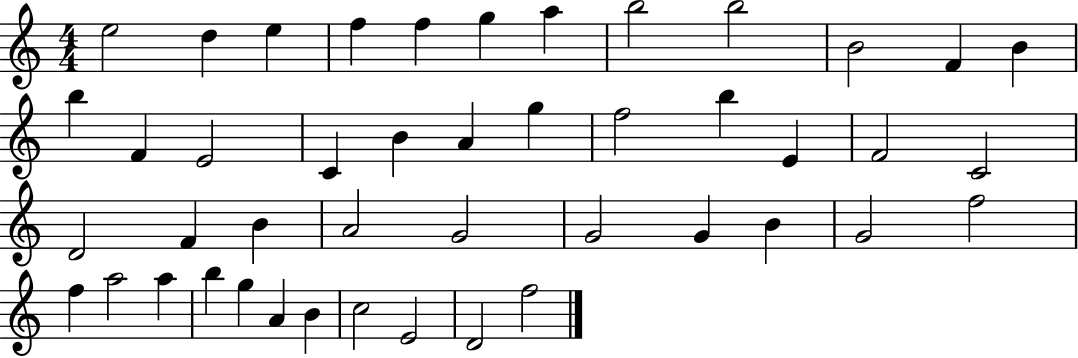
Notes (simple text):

E5/h D5/q E5/q F5/q F5/q G5/q A5/q B5/h B5/h B4/h F4/q B4/q B5/q F4/q E4/h C4/q B4/q A4/q G5/q F5/h B5/q E4/q F4/h C4/h D4/h F4/q B4/q A4/h G4/h G4/h G4/q B4/q G4/h F5/h F5/q A5/h A5/q B5/q G5/q A4/q B4/q C5/h E4/h D4/h F5/h